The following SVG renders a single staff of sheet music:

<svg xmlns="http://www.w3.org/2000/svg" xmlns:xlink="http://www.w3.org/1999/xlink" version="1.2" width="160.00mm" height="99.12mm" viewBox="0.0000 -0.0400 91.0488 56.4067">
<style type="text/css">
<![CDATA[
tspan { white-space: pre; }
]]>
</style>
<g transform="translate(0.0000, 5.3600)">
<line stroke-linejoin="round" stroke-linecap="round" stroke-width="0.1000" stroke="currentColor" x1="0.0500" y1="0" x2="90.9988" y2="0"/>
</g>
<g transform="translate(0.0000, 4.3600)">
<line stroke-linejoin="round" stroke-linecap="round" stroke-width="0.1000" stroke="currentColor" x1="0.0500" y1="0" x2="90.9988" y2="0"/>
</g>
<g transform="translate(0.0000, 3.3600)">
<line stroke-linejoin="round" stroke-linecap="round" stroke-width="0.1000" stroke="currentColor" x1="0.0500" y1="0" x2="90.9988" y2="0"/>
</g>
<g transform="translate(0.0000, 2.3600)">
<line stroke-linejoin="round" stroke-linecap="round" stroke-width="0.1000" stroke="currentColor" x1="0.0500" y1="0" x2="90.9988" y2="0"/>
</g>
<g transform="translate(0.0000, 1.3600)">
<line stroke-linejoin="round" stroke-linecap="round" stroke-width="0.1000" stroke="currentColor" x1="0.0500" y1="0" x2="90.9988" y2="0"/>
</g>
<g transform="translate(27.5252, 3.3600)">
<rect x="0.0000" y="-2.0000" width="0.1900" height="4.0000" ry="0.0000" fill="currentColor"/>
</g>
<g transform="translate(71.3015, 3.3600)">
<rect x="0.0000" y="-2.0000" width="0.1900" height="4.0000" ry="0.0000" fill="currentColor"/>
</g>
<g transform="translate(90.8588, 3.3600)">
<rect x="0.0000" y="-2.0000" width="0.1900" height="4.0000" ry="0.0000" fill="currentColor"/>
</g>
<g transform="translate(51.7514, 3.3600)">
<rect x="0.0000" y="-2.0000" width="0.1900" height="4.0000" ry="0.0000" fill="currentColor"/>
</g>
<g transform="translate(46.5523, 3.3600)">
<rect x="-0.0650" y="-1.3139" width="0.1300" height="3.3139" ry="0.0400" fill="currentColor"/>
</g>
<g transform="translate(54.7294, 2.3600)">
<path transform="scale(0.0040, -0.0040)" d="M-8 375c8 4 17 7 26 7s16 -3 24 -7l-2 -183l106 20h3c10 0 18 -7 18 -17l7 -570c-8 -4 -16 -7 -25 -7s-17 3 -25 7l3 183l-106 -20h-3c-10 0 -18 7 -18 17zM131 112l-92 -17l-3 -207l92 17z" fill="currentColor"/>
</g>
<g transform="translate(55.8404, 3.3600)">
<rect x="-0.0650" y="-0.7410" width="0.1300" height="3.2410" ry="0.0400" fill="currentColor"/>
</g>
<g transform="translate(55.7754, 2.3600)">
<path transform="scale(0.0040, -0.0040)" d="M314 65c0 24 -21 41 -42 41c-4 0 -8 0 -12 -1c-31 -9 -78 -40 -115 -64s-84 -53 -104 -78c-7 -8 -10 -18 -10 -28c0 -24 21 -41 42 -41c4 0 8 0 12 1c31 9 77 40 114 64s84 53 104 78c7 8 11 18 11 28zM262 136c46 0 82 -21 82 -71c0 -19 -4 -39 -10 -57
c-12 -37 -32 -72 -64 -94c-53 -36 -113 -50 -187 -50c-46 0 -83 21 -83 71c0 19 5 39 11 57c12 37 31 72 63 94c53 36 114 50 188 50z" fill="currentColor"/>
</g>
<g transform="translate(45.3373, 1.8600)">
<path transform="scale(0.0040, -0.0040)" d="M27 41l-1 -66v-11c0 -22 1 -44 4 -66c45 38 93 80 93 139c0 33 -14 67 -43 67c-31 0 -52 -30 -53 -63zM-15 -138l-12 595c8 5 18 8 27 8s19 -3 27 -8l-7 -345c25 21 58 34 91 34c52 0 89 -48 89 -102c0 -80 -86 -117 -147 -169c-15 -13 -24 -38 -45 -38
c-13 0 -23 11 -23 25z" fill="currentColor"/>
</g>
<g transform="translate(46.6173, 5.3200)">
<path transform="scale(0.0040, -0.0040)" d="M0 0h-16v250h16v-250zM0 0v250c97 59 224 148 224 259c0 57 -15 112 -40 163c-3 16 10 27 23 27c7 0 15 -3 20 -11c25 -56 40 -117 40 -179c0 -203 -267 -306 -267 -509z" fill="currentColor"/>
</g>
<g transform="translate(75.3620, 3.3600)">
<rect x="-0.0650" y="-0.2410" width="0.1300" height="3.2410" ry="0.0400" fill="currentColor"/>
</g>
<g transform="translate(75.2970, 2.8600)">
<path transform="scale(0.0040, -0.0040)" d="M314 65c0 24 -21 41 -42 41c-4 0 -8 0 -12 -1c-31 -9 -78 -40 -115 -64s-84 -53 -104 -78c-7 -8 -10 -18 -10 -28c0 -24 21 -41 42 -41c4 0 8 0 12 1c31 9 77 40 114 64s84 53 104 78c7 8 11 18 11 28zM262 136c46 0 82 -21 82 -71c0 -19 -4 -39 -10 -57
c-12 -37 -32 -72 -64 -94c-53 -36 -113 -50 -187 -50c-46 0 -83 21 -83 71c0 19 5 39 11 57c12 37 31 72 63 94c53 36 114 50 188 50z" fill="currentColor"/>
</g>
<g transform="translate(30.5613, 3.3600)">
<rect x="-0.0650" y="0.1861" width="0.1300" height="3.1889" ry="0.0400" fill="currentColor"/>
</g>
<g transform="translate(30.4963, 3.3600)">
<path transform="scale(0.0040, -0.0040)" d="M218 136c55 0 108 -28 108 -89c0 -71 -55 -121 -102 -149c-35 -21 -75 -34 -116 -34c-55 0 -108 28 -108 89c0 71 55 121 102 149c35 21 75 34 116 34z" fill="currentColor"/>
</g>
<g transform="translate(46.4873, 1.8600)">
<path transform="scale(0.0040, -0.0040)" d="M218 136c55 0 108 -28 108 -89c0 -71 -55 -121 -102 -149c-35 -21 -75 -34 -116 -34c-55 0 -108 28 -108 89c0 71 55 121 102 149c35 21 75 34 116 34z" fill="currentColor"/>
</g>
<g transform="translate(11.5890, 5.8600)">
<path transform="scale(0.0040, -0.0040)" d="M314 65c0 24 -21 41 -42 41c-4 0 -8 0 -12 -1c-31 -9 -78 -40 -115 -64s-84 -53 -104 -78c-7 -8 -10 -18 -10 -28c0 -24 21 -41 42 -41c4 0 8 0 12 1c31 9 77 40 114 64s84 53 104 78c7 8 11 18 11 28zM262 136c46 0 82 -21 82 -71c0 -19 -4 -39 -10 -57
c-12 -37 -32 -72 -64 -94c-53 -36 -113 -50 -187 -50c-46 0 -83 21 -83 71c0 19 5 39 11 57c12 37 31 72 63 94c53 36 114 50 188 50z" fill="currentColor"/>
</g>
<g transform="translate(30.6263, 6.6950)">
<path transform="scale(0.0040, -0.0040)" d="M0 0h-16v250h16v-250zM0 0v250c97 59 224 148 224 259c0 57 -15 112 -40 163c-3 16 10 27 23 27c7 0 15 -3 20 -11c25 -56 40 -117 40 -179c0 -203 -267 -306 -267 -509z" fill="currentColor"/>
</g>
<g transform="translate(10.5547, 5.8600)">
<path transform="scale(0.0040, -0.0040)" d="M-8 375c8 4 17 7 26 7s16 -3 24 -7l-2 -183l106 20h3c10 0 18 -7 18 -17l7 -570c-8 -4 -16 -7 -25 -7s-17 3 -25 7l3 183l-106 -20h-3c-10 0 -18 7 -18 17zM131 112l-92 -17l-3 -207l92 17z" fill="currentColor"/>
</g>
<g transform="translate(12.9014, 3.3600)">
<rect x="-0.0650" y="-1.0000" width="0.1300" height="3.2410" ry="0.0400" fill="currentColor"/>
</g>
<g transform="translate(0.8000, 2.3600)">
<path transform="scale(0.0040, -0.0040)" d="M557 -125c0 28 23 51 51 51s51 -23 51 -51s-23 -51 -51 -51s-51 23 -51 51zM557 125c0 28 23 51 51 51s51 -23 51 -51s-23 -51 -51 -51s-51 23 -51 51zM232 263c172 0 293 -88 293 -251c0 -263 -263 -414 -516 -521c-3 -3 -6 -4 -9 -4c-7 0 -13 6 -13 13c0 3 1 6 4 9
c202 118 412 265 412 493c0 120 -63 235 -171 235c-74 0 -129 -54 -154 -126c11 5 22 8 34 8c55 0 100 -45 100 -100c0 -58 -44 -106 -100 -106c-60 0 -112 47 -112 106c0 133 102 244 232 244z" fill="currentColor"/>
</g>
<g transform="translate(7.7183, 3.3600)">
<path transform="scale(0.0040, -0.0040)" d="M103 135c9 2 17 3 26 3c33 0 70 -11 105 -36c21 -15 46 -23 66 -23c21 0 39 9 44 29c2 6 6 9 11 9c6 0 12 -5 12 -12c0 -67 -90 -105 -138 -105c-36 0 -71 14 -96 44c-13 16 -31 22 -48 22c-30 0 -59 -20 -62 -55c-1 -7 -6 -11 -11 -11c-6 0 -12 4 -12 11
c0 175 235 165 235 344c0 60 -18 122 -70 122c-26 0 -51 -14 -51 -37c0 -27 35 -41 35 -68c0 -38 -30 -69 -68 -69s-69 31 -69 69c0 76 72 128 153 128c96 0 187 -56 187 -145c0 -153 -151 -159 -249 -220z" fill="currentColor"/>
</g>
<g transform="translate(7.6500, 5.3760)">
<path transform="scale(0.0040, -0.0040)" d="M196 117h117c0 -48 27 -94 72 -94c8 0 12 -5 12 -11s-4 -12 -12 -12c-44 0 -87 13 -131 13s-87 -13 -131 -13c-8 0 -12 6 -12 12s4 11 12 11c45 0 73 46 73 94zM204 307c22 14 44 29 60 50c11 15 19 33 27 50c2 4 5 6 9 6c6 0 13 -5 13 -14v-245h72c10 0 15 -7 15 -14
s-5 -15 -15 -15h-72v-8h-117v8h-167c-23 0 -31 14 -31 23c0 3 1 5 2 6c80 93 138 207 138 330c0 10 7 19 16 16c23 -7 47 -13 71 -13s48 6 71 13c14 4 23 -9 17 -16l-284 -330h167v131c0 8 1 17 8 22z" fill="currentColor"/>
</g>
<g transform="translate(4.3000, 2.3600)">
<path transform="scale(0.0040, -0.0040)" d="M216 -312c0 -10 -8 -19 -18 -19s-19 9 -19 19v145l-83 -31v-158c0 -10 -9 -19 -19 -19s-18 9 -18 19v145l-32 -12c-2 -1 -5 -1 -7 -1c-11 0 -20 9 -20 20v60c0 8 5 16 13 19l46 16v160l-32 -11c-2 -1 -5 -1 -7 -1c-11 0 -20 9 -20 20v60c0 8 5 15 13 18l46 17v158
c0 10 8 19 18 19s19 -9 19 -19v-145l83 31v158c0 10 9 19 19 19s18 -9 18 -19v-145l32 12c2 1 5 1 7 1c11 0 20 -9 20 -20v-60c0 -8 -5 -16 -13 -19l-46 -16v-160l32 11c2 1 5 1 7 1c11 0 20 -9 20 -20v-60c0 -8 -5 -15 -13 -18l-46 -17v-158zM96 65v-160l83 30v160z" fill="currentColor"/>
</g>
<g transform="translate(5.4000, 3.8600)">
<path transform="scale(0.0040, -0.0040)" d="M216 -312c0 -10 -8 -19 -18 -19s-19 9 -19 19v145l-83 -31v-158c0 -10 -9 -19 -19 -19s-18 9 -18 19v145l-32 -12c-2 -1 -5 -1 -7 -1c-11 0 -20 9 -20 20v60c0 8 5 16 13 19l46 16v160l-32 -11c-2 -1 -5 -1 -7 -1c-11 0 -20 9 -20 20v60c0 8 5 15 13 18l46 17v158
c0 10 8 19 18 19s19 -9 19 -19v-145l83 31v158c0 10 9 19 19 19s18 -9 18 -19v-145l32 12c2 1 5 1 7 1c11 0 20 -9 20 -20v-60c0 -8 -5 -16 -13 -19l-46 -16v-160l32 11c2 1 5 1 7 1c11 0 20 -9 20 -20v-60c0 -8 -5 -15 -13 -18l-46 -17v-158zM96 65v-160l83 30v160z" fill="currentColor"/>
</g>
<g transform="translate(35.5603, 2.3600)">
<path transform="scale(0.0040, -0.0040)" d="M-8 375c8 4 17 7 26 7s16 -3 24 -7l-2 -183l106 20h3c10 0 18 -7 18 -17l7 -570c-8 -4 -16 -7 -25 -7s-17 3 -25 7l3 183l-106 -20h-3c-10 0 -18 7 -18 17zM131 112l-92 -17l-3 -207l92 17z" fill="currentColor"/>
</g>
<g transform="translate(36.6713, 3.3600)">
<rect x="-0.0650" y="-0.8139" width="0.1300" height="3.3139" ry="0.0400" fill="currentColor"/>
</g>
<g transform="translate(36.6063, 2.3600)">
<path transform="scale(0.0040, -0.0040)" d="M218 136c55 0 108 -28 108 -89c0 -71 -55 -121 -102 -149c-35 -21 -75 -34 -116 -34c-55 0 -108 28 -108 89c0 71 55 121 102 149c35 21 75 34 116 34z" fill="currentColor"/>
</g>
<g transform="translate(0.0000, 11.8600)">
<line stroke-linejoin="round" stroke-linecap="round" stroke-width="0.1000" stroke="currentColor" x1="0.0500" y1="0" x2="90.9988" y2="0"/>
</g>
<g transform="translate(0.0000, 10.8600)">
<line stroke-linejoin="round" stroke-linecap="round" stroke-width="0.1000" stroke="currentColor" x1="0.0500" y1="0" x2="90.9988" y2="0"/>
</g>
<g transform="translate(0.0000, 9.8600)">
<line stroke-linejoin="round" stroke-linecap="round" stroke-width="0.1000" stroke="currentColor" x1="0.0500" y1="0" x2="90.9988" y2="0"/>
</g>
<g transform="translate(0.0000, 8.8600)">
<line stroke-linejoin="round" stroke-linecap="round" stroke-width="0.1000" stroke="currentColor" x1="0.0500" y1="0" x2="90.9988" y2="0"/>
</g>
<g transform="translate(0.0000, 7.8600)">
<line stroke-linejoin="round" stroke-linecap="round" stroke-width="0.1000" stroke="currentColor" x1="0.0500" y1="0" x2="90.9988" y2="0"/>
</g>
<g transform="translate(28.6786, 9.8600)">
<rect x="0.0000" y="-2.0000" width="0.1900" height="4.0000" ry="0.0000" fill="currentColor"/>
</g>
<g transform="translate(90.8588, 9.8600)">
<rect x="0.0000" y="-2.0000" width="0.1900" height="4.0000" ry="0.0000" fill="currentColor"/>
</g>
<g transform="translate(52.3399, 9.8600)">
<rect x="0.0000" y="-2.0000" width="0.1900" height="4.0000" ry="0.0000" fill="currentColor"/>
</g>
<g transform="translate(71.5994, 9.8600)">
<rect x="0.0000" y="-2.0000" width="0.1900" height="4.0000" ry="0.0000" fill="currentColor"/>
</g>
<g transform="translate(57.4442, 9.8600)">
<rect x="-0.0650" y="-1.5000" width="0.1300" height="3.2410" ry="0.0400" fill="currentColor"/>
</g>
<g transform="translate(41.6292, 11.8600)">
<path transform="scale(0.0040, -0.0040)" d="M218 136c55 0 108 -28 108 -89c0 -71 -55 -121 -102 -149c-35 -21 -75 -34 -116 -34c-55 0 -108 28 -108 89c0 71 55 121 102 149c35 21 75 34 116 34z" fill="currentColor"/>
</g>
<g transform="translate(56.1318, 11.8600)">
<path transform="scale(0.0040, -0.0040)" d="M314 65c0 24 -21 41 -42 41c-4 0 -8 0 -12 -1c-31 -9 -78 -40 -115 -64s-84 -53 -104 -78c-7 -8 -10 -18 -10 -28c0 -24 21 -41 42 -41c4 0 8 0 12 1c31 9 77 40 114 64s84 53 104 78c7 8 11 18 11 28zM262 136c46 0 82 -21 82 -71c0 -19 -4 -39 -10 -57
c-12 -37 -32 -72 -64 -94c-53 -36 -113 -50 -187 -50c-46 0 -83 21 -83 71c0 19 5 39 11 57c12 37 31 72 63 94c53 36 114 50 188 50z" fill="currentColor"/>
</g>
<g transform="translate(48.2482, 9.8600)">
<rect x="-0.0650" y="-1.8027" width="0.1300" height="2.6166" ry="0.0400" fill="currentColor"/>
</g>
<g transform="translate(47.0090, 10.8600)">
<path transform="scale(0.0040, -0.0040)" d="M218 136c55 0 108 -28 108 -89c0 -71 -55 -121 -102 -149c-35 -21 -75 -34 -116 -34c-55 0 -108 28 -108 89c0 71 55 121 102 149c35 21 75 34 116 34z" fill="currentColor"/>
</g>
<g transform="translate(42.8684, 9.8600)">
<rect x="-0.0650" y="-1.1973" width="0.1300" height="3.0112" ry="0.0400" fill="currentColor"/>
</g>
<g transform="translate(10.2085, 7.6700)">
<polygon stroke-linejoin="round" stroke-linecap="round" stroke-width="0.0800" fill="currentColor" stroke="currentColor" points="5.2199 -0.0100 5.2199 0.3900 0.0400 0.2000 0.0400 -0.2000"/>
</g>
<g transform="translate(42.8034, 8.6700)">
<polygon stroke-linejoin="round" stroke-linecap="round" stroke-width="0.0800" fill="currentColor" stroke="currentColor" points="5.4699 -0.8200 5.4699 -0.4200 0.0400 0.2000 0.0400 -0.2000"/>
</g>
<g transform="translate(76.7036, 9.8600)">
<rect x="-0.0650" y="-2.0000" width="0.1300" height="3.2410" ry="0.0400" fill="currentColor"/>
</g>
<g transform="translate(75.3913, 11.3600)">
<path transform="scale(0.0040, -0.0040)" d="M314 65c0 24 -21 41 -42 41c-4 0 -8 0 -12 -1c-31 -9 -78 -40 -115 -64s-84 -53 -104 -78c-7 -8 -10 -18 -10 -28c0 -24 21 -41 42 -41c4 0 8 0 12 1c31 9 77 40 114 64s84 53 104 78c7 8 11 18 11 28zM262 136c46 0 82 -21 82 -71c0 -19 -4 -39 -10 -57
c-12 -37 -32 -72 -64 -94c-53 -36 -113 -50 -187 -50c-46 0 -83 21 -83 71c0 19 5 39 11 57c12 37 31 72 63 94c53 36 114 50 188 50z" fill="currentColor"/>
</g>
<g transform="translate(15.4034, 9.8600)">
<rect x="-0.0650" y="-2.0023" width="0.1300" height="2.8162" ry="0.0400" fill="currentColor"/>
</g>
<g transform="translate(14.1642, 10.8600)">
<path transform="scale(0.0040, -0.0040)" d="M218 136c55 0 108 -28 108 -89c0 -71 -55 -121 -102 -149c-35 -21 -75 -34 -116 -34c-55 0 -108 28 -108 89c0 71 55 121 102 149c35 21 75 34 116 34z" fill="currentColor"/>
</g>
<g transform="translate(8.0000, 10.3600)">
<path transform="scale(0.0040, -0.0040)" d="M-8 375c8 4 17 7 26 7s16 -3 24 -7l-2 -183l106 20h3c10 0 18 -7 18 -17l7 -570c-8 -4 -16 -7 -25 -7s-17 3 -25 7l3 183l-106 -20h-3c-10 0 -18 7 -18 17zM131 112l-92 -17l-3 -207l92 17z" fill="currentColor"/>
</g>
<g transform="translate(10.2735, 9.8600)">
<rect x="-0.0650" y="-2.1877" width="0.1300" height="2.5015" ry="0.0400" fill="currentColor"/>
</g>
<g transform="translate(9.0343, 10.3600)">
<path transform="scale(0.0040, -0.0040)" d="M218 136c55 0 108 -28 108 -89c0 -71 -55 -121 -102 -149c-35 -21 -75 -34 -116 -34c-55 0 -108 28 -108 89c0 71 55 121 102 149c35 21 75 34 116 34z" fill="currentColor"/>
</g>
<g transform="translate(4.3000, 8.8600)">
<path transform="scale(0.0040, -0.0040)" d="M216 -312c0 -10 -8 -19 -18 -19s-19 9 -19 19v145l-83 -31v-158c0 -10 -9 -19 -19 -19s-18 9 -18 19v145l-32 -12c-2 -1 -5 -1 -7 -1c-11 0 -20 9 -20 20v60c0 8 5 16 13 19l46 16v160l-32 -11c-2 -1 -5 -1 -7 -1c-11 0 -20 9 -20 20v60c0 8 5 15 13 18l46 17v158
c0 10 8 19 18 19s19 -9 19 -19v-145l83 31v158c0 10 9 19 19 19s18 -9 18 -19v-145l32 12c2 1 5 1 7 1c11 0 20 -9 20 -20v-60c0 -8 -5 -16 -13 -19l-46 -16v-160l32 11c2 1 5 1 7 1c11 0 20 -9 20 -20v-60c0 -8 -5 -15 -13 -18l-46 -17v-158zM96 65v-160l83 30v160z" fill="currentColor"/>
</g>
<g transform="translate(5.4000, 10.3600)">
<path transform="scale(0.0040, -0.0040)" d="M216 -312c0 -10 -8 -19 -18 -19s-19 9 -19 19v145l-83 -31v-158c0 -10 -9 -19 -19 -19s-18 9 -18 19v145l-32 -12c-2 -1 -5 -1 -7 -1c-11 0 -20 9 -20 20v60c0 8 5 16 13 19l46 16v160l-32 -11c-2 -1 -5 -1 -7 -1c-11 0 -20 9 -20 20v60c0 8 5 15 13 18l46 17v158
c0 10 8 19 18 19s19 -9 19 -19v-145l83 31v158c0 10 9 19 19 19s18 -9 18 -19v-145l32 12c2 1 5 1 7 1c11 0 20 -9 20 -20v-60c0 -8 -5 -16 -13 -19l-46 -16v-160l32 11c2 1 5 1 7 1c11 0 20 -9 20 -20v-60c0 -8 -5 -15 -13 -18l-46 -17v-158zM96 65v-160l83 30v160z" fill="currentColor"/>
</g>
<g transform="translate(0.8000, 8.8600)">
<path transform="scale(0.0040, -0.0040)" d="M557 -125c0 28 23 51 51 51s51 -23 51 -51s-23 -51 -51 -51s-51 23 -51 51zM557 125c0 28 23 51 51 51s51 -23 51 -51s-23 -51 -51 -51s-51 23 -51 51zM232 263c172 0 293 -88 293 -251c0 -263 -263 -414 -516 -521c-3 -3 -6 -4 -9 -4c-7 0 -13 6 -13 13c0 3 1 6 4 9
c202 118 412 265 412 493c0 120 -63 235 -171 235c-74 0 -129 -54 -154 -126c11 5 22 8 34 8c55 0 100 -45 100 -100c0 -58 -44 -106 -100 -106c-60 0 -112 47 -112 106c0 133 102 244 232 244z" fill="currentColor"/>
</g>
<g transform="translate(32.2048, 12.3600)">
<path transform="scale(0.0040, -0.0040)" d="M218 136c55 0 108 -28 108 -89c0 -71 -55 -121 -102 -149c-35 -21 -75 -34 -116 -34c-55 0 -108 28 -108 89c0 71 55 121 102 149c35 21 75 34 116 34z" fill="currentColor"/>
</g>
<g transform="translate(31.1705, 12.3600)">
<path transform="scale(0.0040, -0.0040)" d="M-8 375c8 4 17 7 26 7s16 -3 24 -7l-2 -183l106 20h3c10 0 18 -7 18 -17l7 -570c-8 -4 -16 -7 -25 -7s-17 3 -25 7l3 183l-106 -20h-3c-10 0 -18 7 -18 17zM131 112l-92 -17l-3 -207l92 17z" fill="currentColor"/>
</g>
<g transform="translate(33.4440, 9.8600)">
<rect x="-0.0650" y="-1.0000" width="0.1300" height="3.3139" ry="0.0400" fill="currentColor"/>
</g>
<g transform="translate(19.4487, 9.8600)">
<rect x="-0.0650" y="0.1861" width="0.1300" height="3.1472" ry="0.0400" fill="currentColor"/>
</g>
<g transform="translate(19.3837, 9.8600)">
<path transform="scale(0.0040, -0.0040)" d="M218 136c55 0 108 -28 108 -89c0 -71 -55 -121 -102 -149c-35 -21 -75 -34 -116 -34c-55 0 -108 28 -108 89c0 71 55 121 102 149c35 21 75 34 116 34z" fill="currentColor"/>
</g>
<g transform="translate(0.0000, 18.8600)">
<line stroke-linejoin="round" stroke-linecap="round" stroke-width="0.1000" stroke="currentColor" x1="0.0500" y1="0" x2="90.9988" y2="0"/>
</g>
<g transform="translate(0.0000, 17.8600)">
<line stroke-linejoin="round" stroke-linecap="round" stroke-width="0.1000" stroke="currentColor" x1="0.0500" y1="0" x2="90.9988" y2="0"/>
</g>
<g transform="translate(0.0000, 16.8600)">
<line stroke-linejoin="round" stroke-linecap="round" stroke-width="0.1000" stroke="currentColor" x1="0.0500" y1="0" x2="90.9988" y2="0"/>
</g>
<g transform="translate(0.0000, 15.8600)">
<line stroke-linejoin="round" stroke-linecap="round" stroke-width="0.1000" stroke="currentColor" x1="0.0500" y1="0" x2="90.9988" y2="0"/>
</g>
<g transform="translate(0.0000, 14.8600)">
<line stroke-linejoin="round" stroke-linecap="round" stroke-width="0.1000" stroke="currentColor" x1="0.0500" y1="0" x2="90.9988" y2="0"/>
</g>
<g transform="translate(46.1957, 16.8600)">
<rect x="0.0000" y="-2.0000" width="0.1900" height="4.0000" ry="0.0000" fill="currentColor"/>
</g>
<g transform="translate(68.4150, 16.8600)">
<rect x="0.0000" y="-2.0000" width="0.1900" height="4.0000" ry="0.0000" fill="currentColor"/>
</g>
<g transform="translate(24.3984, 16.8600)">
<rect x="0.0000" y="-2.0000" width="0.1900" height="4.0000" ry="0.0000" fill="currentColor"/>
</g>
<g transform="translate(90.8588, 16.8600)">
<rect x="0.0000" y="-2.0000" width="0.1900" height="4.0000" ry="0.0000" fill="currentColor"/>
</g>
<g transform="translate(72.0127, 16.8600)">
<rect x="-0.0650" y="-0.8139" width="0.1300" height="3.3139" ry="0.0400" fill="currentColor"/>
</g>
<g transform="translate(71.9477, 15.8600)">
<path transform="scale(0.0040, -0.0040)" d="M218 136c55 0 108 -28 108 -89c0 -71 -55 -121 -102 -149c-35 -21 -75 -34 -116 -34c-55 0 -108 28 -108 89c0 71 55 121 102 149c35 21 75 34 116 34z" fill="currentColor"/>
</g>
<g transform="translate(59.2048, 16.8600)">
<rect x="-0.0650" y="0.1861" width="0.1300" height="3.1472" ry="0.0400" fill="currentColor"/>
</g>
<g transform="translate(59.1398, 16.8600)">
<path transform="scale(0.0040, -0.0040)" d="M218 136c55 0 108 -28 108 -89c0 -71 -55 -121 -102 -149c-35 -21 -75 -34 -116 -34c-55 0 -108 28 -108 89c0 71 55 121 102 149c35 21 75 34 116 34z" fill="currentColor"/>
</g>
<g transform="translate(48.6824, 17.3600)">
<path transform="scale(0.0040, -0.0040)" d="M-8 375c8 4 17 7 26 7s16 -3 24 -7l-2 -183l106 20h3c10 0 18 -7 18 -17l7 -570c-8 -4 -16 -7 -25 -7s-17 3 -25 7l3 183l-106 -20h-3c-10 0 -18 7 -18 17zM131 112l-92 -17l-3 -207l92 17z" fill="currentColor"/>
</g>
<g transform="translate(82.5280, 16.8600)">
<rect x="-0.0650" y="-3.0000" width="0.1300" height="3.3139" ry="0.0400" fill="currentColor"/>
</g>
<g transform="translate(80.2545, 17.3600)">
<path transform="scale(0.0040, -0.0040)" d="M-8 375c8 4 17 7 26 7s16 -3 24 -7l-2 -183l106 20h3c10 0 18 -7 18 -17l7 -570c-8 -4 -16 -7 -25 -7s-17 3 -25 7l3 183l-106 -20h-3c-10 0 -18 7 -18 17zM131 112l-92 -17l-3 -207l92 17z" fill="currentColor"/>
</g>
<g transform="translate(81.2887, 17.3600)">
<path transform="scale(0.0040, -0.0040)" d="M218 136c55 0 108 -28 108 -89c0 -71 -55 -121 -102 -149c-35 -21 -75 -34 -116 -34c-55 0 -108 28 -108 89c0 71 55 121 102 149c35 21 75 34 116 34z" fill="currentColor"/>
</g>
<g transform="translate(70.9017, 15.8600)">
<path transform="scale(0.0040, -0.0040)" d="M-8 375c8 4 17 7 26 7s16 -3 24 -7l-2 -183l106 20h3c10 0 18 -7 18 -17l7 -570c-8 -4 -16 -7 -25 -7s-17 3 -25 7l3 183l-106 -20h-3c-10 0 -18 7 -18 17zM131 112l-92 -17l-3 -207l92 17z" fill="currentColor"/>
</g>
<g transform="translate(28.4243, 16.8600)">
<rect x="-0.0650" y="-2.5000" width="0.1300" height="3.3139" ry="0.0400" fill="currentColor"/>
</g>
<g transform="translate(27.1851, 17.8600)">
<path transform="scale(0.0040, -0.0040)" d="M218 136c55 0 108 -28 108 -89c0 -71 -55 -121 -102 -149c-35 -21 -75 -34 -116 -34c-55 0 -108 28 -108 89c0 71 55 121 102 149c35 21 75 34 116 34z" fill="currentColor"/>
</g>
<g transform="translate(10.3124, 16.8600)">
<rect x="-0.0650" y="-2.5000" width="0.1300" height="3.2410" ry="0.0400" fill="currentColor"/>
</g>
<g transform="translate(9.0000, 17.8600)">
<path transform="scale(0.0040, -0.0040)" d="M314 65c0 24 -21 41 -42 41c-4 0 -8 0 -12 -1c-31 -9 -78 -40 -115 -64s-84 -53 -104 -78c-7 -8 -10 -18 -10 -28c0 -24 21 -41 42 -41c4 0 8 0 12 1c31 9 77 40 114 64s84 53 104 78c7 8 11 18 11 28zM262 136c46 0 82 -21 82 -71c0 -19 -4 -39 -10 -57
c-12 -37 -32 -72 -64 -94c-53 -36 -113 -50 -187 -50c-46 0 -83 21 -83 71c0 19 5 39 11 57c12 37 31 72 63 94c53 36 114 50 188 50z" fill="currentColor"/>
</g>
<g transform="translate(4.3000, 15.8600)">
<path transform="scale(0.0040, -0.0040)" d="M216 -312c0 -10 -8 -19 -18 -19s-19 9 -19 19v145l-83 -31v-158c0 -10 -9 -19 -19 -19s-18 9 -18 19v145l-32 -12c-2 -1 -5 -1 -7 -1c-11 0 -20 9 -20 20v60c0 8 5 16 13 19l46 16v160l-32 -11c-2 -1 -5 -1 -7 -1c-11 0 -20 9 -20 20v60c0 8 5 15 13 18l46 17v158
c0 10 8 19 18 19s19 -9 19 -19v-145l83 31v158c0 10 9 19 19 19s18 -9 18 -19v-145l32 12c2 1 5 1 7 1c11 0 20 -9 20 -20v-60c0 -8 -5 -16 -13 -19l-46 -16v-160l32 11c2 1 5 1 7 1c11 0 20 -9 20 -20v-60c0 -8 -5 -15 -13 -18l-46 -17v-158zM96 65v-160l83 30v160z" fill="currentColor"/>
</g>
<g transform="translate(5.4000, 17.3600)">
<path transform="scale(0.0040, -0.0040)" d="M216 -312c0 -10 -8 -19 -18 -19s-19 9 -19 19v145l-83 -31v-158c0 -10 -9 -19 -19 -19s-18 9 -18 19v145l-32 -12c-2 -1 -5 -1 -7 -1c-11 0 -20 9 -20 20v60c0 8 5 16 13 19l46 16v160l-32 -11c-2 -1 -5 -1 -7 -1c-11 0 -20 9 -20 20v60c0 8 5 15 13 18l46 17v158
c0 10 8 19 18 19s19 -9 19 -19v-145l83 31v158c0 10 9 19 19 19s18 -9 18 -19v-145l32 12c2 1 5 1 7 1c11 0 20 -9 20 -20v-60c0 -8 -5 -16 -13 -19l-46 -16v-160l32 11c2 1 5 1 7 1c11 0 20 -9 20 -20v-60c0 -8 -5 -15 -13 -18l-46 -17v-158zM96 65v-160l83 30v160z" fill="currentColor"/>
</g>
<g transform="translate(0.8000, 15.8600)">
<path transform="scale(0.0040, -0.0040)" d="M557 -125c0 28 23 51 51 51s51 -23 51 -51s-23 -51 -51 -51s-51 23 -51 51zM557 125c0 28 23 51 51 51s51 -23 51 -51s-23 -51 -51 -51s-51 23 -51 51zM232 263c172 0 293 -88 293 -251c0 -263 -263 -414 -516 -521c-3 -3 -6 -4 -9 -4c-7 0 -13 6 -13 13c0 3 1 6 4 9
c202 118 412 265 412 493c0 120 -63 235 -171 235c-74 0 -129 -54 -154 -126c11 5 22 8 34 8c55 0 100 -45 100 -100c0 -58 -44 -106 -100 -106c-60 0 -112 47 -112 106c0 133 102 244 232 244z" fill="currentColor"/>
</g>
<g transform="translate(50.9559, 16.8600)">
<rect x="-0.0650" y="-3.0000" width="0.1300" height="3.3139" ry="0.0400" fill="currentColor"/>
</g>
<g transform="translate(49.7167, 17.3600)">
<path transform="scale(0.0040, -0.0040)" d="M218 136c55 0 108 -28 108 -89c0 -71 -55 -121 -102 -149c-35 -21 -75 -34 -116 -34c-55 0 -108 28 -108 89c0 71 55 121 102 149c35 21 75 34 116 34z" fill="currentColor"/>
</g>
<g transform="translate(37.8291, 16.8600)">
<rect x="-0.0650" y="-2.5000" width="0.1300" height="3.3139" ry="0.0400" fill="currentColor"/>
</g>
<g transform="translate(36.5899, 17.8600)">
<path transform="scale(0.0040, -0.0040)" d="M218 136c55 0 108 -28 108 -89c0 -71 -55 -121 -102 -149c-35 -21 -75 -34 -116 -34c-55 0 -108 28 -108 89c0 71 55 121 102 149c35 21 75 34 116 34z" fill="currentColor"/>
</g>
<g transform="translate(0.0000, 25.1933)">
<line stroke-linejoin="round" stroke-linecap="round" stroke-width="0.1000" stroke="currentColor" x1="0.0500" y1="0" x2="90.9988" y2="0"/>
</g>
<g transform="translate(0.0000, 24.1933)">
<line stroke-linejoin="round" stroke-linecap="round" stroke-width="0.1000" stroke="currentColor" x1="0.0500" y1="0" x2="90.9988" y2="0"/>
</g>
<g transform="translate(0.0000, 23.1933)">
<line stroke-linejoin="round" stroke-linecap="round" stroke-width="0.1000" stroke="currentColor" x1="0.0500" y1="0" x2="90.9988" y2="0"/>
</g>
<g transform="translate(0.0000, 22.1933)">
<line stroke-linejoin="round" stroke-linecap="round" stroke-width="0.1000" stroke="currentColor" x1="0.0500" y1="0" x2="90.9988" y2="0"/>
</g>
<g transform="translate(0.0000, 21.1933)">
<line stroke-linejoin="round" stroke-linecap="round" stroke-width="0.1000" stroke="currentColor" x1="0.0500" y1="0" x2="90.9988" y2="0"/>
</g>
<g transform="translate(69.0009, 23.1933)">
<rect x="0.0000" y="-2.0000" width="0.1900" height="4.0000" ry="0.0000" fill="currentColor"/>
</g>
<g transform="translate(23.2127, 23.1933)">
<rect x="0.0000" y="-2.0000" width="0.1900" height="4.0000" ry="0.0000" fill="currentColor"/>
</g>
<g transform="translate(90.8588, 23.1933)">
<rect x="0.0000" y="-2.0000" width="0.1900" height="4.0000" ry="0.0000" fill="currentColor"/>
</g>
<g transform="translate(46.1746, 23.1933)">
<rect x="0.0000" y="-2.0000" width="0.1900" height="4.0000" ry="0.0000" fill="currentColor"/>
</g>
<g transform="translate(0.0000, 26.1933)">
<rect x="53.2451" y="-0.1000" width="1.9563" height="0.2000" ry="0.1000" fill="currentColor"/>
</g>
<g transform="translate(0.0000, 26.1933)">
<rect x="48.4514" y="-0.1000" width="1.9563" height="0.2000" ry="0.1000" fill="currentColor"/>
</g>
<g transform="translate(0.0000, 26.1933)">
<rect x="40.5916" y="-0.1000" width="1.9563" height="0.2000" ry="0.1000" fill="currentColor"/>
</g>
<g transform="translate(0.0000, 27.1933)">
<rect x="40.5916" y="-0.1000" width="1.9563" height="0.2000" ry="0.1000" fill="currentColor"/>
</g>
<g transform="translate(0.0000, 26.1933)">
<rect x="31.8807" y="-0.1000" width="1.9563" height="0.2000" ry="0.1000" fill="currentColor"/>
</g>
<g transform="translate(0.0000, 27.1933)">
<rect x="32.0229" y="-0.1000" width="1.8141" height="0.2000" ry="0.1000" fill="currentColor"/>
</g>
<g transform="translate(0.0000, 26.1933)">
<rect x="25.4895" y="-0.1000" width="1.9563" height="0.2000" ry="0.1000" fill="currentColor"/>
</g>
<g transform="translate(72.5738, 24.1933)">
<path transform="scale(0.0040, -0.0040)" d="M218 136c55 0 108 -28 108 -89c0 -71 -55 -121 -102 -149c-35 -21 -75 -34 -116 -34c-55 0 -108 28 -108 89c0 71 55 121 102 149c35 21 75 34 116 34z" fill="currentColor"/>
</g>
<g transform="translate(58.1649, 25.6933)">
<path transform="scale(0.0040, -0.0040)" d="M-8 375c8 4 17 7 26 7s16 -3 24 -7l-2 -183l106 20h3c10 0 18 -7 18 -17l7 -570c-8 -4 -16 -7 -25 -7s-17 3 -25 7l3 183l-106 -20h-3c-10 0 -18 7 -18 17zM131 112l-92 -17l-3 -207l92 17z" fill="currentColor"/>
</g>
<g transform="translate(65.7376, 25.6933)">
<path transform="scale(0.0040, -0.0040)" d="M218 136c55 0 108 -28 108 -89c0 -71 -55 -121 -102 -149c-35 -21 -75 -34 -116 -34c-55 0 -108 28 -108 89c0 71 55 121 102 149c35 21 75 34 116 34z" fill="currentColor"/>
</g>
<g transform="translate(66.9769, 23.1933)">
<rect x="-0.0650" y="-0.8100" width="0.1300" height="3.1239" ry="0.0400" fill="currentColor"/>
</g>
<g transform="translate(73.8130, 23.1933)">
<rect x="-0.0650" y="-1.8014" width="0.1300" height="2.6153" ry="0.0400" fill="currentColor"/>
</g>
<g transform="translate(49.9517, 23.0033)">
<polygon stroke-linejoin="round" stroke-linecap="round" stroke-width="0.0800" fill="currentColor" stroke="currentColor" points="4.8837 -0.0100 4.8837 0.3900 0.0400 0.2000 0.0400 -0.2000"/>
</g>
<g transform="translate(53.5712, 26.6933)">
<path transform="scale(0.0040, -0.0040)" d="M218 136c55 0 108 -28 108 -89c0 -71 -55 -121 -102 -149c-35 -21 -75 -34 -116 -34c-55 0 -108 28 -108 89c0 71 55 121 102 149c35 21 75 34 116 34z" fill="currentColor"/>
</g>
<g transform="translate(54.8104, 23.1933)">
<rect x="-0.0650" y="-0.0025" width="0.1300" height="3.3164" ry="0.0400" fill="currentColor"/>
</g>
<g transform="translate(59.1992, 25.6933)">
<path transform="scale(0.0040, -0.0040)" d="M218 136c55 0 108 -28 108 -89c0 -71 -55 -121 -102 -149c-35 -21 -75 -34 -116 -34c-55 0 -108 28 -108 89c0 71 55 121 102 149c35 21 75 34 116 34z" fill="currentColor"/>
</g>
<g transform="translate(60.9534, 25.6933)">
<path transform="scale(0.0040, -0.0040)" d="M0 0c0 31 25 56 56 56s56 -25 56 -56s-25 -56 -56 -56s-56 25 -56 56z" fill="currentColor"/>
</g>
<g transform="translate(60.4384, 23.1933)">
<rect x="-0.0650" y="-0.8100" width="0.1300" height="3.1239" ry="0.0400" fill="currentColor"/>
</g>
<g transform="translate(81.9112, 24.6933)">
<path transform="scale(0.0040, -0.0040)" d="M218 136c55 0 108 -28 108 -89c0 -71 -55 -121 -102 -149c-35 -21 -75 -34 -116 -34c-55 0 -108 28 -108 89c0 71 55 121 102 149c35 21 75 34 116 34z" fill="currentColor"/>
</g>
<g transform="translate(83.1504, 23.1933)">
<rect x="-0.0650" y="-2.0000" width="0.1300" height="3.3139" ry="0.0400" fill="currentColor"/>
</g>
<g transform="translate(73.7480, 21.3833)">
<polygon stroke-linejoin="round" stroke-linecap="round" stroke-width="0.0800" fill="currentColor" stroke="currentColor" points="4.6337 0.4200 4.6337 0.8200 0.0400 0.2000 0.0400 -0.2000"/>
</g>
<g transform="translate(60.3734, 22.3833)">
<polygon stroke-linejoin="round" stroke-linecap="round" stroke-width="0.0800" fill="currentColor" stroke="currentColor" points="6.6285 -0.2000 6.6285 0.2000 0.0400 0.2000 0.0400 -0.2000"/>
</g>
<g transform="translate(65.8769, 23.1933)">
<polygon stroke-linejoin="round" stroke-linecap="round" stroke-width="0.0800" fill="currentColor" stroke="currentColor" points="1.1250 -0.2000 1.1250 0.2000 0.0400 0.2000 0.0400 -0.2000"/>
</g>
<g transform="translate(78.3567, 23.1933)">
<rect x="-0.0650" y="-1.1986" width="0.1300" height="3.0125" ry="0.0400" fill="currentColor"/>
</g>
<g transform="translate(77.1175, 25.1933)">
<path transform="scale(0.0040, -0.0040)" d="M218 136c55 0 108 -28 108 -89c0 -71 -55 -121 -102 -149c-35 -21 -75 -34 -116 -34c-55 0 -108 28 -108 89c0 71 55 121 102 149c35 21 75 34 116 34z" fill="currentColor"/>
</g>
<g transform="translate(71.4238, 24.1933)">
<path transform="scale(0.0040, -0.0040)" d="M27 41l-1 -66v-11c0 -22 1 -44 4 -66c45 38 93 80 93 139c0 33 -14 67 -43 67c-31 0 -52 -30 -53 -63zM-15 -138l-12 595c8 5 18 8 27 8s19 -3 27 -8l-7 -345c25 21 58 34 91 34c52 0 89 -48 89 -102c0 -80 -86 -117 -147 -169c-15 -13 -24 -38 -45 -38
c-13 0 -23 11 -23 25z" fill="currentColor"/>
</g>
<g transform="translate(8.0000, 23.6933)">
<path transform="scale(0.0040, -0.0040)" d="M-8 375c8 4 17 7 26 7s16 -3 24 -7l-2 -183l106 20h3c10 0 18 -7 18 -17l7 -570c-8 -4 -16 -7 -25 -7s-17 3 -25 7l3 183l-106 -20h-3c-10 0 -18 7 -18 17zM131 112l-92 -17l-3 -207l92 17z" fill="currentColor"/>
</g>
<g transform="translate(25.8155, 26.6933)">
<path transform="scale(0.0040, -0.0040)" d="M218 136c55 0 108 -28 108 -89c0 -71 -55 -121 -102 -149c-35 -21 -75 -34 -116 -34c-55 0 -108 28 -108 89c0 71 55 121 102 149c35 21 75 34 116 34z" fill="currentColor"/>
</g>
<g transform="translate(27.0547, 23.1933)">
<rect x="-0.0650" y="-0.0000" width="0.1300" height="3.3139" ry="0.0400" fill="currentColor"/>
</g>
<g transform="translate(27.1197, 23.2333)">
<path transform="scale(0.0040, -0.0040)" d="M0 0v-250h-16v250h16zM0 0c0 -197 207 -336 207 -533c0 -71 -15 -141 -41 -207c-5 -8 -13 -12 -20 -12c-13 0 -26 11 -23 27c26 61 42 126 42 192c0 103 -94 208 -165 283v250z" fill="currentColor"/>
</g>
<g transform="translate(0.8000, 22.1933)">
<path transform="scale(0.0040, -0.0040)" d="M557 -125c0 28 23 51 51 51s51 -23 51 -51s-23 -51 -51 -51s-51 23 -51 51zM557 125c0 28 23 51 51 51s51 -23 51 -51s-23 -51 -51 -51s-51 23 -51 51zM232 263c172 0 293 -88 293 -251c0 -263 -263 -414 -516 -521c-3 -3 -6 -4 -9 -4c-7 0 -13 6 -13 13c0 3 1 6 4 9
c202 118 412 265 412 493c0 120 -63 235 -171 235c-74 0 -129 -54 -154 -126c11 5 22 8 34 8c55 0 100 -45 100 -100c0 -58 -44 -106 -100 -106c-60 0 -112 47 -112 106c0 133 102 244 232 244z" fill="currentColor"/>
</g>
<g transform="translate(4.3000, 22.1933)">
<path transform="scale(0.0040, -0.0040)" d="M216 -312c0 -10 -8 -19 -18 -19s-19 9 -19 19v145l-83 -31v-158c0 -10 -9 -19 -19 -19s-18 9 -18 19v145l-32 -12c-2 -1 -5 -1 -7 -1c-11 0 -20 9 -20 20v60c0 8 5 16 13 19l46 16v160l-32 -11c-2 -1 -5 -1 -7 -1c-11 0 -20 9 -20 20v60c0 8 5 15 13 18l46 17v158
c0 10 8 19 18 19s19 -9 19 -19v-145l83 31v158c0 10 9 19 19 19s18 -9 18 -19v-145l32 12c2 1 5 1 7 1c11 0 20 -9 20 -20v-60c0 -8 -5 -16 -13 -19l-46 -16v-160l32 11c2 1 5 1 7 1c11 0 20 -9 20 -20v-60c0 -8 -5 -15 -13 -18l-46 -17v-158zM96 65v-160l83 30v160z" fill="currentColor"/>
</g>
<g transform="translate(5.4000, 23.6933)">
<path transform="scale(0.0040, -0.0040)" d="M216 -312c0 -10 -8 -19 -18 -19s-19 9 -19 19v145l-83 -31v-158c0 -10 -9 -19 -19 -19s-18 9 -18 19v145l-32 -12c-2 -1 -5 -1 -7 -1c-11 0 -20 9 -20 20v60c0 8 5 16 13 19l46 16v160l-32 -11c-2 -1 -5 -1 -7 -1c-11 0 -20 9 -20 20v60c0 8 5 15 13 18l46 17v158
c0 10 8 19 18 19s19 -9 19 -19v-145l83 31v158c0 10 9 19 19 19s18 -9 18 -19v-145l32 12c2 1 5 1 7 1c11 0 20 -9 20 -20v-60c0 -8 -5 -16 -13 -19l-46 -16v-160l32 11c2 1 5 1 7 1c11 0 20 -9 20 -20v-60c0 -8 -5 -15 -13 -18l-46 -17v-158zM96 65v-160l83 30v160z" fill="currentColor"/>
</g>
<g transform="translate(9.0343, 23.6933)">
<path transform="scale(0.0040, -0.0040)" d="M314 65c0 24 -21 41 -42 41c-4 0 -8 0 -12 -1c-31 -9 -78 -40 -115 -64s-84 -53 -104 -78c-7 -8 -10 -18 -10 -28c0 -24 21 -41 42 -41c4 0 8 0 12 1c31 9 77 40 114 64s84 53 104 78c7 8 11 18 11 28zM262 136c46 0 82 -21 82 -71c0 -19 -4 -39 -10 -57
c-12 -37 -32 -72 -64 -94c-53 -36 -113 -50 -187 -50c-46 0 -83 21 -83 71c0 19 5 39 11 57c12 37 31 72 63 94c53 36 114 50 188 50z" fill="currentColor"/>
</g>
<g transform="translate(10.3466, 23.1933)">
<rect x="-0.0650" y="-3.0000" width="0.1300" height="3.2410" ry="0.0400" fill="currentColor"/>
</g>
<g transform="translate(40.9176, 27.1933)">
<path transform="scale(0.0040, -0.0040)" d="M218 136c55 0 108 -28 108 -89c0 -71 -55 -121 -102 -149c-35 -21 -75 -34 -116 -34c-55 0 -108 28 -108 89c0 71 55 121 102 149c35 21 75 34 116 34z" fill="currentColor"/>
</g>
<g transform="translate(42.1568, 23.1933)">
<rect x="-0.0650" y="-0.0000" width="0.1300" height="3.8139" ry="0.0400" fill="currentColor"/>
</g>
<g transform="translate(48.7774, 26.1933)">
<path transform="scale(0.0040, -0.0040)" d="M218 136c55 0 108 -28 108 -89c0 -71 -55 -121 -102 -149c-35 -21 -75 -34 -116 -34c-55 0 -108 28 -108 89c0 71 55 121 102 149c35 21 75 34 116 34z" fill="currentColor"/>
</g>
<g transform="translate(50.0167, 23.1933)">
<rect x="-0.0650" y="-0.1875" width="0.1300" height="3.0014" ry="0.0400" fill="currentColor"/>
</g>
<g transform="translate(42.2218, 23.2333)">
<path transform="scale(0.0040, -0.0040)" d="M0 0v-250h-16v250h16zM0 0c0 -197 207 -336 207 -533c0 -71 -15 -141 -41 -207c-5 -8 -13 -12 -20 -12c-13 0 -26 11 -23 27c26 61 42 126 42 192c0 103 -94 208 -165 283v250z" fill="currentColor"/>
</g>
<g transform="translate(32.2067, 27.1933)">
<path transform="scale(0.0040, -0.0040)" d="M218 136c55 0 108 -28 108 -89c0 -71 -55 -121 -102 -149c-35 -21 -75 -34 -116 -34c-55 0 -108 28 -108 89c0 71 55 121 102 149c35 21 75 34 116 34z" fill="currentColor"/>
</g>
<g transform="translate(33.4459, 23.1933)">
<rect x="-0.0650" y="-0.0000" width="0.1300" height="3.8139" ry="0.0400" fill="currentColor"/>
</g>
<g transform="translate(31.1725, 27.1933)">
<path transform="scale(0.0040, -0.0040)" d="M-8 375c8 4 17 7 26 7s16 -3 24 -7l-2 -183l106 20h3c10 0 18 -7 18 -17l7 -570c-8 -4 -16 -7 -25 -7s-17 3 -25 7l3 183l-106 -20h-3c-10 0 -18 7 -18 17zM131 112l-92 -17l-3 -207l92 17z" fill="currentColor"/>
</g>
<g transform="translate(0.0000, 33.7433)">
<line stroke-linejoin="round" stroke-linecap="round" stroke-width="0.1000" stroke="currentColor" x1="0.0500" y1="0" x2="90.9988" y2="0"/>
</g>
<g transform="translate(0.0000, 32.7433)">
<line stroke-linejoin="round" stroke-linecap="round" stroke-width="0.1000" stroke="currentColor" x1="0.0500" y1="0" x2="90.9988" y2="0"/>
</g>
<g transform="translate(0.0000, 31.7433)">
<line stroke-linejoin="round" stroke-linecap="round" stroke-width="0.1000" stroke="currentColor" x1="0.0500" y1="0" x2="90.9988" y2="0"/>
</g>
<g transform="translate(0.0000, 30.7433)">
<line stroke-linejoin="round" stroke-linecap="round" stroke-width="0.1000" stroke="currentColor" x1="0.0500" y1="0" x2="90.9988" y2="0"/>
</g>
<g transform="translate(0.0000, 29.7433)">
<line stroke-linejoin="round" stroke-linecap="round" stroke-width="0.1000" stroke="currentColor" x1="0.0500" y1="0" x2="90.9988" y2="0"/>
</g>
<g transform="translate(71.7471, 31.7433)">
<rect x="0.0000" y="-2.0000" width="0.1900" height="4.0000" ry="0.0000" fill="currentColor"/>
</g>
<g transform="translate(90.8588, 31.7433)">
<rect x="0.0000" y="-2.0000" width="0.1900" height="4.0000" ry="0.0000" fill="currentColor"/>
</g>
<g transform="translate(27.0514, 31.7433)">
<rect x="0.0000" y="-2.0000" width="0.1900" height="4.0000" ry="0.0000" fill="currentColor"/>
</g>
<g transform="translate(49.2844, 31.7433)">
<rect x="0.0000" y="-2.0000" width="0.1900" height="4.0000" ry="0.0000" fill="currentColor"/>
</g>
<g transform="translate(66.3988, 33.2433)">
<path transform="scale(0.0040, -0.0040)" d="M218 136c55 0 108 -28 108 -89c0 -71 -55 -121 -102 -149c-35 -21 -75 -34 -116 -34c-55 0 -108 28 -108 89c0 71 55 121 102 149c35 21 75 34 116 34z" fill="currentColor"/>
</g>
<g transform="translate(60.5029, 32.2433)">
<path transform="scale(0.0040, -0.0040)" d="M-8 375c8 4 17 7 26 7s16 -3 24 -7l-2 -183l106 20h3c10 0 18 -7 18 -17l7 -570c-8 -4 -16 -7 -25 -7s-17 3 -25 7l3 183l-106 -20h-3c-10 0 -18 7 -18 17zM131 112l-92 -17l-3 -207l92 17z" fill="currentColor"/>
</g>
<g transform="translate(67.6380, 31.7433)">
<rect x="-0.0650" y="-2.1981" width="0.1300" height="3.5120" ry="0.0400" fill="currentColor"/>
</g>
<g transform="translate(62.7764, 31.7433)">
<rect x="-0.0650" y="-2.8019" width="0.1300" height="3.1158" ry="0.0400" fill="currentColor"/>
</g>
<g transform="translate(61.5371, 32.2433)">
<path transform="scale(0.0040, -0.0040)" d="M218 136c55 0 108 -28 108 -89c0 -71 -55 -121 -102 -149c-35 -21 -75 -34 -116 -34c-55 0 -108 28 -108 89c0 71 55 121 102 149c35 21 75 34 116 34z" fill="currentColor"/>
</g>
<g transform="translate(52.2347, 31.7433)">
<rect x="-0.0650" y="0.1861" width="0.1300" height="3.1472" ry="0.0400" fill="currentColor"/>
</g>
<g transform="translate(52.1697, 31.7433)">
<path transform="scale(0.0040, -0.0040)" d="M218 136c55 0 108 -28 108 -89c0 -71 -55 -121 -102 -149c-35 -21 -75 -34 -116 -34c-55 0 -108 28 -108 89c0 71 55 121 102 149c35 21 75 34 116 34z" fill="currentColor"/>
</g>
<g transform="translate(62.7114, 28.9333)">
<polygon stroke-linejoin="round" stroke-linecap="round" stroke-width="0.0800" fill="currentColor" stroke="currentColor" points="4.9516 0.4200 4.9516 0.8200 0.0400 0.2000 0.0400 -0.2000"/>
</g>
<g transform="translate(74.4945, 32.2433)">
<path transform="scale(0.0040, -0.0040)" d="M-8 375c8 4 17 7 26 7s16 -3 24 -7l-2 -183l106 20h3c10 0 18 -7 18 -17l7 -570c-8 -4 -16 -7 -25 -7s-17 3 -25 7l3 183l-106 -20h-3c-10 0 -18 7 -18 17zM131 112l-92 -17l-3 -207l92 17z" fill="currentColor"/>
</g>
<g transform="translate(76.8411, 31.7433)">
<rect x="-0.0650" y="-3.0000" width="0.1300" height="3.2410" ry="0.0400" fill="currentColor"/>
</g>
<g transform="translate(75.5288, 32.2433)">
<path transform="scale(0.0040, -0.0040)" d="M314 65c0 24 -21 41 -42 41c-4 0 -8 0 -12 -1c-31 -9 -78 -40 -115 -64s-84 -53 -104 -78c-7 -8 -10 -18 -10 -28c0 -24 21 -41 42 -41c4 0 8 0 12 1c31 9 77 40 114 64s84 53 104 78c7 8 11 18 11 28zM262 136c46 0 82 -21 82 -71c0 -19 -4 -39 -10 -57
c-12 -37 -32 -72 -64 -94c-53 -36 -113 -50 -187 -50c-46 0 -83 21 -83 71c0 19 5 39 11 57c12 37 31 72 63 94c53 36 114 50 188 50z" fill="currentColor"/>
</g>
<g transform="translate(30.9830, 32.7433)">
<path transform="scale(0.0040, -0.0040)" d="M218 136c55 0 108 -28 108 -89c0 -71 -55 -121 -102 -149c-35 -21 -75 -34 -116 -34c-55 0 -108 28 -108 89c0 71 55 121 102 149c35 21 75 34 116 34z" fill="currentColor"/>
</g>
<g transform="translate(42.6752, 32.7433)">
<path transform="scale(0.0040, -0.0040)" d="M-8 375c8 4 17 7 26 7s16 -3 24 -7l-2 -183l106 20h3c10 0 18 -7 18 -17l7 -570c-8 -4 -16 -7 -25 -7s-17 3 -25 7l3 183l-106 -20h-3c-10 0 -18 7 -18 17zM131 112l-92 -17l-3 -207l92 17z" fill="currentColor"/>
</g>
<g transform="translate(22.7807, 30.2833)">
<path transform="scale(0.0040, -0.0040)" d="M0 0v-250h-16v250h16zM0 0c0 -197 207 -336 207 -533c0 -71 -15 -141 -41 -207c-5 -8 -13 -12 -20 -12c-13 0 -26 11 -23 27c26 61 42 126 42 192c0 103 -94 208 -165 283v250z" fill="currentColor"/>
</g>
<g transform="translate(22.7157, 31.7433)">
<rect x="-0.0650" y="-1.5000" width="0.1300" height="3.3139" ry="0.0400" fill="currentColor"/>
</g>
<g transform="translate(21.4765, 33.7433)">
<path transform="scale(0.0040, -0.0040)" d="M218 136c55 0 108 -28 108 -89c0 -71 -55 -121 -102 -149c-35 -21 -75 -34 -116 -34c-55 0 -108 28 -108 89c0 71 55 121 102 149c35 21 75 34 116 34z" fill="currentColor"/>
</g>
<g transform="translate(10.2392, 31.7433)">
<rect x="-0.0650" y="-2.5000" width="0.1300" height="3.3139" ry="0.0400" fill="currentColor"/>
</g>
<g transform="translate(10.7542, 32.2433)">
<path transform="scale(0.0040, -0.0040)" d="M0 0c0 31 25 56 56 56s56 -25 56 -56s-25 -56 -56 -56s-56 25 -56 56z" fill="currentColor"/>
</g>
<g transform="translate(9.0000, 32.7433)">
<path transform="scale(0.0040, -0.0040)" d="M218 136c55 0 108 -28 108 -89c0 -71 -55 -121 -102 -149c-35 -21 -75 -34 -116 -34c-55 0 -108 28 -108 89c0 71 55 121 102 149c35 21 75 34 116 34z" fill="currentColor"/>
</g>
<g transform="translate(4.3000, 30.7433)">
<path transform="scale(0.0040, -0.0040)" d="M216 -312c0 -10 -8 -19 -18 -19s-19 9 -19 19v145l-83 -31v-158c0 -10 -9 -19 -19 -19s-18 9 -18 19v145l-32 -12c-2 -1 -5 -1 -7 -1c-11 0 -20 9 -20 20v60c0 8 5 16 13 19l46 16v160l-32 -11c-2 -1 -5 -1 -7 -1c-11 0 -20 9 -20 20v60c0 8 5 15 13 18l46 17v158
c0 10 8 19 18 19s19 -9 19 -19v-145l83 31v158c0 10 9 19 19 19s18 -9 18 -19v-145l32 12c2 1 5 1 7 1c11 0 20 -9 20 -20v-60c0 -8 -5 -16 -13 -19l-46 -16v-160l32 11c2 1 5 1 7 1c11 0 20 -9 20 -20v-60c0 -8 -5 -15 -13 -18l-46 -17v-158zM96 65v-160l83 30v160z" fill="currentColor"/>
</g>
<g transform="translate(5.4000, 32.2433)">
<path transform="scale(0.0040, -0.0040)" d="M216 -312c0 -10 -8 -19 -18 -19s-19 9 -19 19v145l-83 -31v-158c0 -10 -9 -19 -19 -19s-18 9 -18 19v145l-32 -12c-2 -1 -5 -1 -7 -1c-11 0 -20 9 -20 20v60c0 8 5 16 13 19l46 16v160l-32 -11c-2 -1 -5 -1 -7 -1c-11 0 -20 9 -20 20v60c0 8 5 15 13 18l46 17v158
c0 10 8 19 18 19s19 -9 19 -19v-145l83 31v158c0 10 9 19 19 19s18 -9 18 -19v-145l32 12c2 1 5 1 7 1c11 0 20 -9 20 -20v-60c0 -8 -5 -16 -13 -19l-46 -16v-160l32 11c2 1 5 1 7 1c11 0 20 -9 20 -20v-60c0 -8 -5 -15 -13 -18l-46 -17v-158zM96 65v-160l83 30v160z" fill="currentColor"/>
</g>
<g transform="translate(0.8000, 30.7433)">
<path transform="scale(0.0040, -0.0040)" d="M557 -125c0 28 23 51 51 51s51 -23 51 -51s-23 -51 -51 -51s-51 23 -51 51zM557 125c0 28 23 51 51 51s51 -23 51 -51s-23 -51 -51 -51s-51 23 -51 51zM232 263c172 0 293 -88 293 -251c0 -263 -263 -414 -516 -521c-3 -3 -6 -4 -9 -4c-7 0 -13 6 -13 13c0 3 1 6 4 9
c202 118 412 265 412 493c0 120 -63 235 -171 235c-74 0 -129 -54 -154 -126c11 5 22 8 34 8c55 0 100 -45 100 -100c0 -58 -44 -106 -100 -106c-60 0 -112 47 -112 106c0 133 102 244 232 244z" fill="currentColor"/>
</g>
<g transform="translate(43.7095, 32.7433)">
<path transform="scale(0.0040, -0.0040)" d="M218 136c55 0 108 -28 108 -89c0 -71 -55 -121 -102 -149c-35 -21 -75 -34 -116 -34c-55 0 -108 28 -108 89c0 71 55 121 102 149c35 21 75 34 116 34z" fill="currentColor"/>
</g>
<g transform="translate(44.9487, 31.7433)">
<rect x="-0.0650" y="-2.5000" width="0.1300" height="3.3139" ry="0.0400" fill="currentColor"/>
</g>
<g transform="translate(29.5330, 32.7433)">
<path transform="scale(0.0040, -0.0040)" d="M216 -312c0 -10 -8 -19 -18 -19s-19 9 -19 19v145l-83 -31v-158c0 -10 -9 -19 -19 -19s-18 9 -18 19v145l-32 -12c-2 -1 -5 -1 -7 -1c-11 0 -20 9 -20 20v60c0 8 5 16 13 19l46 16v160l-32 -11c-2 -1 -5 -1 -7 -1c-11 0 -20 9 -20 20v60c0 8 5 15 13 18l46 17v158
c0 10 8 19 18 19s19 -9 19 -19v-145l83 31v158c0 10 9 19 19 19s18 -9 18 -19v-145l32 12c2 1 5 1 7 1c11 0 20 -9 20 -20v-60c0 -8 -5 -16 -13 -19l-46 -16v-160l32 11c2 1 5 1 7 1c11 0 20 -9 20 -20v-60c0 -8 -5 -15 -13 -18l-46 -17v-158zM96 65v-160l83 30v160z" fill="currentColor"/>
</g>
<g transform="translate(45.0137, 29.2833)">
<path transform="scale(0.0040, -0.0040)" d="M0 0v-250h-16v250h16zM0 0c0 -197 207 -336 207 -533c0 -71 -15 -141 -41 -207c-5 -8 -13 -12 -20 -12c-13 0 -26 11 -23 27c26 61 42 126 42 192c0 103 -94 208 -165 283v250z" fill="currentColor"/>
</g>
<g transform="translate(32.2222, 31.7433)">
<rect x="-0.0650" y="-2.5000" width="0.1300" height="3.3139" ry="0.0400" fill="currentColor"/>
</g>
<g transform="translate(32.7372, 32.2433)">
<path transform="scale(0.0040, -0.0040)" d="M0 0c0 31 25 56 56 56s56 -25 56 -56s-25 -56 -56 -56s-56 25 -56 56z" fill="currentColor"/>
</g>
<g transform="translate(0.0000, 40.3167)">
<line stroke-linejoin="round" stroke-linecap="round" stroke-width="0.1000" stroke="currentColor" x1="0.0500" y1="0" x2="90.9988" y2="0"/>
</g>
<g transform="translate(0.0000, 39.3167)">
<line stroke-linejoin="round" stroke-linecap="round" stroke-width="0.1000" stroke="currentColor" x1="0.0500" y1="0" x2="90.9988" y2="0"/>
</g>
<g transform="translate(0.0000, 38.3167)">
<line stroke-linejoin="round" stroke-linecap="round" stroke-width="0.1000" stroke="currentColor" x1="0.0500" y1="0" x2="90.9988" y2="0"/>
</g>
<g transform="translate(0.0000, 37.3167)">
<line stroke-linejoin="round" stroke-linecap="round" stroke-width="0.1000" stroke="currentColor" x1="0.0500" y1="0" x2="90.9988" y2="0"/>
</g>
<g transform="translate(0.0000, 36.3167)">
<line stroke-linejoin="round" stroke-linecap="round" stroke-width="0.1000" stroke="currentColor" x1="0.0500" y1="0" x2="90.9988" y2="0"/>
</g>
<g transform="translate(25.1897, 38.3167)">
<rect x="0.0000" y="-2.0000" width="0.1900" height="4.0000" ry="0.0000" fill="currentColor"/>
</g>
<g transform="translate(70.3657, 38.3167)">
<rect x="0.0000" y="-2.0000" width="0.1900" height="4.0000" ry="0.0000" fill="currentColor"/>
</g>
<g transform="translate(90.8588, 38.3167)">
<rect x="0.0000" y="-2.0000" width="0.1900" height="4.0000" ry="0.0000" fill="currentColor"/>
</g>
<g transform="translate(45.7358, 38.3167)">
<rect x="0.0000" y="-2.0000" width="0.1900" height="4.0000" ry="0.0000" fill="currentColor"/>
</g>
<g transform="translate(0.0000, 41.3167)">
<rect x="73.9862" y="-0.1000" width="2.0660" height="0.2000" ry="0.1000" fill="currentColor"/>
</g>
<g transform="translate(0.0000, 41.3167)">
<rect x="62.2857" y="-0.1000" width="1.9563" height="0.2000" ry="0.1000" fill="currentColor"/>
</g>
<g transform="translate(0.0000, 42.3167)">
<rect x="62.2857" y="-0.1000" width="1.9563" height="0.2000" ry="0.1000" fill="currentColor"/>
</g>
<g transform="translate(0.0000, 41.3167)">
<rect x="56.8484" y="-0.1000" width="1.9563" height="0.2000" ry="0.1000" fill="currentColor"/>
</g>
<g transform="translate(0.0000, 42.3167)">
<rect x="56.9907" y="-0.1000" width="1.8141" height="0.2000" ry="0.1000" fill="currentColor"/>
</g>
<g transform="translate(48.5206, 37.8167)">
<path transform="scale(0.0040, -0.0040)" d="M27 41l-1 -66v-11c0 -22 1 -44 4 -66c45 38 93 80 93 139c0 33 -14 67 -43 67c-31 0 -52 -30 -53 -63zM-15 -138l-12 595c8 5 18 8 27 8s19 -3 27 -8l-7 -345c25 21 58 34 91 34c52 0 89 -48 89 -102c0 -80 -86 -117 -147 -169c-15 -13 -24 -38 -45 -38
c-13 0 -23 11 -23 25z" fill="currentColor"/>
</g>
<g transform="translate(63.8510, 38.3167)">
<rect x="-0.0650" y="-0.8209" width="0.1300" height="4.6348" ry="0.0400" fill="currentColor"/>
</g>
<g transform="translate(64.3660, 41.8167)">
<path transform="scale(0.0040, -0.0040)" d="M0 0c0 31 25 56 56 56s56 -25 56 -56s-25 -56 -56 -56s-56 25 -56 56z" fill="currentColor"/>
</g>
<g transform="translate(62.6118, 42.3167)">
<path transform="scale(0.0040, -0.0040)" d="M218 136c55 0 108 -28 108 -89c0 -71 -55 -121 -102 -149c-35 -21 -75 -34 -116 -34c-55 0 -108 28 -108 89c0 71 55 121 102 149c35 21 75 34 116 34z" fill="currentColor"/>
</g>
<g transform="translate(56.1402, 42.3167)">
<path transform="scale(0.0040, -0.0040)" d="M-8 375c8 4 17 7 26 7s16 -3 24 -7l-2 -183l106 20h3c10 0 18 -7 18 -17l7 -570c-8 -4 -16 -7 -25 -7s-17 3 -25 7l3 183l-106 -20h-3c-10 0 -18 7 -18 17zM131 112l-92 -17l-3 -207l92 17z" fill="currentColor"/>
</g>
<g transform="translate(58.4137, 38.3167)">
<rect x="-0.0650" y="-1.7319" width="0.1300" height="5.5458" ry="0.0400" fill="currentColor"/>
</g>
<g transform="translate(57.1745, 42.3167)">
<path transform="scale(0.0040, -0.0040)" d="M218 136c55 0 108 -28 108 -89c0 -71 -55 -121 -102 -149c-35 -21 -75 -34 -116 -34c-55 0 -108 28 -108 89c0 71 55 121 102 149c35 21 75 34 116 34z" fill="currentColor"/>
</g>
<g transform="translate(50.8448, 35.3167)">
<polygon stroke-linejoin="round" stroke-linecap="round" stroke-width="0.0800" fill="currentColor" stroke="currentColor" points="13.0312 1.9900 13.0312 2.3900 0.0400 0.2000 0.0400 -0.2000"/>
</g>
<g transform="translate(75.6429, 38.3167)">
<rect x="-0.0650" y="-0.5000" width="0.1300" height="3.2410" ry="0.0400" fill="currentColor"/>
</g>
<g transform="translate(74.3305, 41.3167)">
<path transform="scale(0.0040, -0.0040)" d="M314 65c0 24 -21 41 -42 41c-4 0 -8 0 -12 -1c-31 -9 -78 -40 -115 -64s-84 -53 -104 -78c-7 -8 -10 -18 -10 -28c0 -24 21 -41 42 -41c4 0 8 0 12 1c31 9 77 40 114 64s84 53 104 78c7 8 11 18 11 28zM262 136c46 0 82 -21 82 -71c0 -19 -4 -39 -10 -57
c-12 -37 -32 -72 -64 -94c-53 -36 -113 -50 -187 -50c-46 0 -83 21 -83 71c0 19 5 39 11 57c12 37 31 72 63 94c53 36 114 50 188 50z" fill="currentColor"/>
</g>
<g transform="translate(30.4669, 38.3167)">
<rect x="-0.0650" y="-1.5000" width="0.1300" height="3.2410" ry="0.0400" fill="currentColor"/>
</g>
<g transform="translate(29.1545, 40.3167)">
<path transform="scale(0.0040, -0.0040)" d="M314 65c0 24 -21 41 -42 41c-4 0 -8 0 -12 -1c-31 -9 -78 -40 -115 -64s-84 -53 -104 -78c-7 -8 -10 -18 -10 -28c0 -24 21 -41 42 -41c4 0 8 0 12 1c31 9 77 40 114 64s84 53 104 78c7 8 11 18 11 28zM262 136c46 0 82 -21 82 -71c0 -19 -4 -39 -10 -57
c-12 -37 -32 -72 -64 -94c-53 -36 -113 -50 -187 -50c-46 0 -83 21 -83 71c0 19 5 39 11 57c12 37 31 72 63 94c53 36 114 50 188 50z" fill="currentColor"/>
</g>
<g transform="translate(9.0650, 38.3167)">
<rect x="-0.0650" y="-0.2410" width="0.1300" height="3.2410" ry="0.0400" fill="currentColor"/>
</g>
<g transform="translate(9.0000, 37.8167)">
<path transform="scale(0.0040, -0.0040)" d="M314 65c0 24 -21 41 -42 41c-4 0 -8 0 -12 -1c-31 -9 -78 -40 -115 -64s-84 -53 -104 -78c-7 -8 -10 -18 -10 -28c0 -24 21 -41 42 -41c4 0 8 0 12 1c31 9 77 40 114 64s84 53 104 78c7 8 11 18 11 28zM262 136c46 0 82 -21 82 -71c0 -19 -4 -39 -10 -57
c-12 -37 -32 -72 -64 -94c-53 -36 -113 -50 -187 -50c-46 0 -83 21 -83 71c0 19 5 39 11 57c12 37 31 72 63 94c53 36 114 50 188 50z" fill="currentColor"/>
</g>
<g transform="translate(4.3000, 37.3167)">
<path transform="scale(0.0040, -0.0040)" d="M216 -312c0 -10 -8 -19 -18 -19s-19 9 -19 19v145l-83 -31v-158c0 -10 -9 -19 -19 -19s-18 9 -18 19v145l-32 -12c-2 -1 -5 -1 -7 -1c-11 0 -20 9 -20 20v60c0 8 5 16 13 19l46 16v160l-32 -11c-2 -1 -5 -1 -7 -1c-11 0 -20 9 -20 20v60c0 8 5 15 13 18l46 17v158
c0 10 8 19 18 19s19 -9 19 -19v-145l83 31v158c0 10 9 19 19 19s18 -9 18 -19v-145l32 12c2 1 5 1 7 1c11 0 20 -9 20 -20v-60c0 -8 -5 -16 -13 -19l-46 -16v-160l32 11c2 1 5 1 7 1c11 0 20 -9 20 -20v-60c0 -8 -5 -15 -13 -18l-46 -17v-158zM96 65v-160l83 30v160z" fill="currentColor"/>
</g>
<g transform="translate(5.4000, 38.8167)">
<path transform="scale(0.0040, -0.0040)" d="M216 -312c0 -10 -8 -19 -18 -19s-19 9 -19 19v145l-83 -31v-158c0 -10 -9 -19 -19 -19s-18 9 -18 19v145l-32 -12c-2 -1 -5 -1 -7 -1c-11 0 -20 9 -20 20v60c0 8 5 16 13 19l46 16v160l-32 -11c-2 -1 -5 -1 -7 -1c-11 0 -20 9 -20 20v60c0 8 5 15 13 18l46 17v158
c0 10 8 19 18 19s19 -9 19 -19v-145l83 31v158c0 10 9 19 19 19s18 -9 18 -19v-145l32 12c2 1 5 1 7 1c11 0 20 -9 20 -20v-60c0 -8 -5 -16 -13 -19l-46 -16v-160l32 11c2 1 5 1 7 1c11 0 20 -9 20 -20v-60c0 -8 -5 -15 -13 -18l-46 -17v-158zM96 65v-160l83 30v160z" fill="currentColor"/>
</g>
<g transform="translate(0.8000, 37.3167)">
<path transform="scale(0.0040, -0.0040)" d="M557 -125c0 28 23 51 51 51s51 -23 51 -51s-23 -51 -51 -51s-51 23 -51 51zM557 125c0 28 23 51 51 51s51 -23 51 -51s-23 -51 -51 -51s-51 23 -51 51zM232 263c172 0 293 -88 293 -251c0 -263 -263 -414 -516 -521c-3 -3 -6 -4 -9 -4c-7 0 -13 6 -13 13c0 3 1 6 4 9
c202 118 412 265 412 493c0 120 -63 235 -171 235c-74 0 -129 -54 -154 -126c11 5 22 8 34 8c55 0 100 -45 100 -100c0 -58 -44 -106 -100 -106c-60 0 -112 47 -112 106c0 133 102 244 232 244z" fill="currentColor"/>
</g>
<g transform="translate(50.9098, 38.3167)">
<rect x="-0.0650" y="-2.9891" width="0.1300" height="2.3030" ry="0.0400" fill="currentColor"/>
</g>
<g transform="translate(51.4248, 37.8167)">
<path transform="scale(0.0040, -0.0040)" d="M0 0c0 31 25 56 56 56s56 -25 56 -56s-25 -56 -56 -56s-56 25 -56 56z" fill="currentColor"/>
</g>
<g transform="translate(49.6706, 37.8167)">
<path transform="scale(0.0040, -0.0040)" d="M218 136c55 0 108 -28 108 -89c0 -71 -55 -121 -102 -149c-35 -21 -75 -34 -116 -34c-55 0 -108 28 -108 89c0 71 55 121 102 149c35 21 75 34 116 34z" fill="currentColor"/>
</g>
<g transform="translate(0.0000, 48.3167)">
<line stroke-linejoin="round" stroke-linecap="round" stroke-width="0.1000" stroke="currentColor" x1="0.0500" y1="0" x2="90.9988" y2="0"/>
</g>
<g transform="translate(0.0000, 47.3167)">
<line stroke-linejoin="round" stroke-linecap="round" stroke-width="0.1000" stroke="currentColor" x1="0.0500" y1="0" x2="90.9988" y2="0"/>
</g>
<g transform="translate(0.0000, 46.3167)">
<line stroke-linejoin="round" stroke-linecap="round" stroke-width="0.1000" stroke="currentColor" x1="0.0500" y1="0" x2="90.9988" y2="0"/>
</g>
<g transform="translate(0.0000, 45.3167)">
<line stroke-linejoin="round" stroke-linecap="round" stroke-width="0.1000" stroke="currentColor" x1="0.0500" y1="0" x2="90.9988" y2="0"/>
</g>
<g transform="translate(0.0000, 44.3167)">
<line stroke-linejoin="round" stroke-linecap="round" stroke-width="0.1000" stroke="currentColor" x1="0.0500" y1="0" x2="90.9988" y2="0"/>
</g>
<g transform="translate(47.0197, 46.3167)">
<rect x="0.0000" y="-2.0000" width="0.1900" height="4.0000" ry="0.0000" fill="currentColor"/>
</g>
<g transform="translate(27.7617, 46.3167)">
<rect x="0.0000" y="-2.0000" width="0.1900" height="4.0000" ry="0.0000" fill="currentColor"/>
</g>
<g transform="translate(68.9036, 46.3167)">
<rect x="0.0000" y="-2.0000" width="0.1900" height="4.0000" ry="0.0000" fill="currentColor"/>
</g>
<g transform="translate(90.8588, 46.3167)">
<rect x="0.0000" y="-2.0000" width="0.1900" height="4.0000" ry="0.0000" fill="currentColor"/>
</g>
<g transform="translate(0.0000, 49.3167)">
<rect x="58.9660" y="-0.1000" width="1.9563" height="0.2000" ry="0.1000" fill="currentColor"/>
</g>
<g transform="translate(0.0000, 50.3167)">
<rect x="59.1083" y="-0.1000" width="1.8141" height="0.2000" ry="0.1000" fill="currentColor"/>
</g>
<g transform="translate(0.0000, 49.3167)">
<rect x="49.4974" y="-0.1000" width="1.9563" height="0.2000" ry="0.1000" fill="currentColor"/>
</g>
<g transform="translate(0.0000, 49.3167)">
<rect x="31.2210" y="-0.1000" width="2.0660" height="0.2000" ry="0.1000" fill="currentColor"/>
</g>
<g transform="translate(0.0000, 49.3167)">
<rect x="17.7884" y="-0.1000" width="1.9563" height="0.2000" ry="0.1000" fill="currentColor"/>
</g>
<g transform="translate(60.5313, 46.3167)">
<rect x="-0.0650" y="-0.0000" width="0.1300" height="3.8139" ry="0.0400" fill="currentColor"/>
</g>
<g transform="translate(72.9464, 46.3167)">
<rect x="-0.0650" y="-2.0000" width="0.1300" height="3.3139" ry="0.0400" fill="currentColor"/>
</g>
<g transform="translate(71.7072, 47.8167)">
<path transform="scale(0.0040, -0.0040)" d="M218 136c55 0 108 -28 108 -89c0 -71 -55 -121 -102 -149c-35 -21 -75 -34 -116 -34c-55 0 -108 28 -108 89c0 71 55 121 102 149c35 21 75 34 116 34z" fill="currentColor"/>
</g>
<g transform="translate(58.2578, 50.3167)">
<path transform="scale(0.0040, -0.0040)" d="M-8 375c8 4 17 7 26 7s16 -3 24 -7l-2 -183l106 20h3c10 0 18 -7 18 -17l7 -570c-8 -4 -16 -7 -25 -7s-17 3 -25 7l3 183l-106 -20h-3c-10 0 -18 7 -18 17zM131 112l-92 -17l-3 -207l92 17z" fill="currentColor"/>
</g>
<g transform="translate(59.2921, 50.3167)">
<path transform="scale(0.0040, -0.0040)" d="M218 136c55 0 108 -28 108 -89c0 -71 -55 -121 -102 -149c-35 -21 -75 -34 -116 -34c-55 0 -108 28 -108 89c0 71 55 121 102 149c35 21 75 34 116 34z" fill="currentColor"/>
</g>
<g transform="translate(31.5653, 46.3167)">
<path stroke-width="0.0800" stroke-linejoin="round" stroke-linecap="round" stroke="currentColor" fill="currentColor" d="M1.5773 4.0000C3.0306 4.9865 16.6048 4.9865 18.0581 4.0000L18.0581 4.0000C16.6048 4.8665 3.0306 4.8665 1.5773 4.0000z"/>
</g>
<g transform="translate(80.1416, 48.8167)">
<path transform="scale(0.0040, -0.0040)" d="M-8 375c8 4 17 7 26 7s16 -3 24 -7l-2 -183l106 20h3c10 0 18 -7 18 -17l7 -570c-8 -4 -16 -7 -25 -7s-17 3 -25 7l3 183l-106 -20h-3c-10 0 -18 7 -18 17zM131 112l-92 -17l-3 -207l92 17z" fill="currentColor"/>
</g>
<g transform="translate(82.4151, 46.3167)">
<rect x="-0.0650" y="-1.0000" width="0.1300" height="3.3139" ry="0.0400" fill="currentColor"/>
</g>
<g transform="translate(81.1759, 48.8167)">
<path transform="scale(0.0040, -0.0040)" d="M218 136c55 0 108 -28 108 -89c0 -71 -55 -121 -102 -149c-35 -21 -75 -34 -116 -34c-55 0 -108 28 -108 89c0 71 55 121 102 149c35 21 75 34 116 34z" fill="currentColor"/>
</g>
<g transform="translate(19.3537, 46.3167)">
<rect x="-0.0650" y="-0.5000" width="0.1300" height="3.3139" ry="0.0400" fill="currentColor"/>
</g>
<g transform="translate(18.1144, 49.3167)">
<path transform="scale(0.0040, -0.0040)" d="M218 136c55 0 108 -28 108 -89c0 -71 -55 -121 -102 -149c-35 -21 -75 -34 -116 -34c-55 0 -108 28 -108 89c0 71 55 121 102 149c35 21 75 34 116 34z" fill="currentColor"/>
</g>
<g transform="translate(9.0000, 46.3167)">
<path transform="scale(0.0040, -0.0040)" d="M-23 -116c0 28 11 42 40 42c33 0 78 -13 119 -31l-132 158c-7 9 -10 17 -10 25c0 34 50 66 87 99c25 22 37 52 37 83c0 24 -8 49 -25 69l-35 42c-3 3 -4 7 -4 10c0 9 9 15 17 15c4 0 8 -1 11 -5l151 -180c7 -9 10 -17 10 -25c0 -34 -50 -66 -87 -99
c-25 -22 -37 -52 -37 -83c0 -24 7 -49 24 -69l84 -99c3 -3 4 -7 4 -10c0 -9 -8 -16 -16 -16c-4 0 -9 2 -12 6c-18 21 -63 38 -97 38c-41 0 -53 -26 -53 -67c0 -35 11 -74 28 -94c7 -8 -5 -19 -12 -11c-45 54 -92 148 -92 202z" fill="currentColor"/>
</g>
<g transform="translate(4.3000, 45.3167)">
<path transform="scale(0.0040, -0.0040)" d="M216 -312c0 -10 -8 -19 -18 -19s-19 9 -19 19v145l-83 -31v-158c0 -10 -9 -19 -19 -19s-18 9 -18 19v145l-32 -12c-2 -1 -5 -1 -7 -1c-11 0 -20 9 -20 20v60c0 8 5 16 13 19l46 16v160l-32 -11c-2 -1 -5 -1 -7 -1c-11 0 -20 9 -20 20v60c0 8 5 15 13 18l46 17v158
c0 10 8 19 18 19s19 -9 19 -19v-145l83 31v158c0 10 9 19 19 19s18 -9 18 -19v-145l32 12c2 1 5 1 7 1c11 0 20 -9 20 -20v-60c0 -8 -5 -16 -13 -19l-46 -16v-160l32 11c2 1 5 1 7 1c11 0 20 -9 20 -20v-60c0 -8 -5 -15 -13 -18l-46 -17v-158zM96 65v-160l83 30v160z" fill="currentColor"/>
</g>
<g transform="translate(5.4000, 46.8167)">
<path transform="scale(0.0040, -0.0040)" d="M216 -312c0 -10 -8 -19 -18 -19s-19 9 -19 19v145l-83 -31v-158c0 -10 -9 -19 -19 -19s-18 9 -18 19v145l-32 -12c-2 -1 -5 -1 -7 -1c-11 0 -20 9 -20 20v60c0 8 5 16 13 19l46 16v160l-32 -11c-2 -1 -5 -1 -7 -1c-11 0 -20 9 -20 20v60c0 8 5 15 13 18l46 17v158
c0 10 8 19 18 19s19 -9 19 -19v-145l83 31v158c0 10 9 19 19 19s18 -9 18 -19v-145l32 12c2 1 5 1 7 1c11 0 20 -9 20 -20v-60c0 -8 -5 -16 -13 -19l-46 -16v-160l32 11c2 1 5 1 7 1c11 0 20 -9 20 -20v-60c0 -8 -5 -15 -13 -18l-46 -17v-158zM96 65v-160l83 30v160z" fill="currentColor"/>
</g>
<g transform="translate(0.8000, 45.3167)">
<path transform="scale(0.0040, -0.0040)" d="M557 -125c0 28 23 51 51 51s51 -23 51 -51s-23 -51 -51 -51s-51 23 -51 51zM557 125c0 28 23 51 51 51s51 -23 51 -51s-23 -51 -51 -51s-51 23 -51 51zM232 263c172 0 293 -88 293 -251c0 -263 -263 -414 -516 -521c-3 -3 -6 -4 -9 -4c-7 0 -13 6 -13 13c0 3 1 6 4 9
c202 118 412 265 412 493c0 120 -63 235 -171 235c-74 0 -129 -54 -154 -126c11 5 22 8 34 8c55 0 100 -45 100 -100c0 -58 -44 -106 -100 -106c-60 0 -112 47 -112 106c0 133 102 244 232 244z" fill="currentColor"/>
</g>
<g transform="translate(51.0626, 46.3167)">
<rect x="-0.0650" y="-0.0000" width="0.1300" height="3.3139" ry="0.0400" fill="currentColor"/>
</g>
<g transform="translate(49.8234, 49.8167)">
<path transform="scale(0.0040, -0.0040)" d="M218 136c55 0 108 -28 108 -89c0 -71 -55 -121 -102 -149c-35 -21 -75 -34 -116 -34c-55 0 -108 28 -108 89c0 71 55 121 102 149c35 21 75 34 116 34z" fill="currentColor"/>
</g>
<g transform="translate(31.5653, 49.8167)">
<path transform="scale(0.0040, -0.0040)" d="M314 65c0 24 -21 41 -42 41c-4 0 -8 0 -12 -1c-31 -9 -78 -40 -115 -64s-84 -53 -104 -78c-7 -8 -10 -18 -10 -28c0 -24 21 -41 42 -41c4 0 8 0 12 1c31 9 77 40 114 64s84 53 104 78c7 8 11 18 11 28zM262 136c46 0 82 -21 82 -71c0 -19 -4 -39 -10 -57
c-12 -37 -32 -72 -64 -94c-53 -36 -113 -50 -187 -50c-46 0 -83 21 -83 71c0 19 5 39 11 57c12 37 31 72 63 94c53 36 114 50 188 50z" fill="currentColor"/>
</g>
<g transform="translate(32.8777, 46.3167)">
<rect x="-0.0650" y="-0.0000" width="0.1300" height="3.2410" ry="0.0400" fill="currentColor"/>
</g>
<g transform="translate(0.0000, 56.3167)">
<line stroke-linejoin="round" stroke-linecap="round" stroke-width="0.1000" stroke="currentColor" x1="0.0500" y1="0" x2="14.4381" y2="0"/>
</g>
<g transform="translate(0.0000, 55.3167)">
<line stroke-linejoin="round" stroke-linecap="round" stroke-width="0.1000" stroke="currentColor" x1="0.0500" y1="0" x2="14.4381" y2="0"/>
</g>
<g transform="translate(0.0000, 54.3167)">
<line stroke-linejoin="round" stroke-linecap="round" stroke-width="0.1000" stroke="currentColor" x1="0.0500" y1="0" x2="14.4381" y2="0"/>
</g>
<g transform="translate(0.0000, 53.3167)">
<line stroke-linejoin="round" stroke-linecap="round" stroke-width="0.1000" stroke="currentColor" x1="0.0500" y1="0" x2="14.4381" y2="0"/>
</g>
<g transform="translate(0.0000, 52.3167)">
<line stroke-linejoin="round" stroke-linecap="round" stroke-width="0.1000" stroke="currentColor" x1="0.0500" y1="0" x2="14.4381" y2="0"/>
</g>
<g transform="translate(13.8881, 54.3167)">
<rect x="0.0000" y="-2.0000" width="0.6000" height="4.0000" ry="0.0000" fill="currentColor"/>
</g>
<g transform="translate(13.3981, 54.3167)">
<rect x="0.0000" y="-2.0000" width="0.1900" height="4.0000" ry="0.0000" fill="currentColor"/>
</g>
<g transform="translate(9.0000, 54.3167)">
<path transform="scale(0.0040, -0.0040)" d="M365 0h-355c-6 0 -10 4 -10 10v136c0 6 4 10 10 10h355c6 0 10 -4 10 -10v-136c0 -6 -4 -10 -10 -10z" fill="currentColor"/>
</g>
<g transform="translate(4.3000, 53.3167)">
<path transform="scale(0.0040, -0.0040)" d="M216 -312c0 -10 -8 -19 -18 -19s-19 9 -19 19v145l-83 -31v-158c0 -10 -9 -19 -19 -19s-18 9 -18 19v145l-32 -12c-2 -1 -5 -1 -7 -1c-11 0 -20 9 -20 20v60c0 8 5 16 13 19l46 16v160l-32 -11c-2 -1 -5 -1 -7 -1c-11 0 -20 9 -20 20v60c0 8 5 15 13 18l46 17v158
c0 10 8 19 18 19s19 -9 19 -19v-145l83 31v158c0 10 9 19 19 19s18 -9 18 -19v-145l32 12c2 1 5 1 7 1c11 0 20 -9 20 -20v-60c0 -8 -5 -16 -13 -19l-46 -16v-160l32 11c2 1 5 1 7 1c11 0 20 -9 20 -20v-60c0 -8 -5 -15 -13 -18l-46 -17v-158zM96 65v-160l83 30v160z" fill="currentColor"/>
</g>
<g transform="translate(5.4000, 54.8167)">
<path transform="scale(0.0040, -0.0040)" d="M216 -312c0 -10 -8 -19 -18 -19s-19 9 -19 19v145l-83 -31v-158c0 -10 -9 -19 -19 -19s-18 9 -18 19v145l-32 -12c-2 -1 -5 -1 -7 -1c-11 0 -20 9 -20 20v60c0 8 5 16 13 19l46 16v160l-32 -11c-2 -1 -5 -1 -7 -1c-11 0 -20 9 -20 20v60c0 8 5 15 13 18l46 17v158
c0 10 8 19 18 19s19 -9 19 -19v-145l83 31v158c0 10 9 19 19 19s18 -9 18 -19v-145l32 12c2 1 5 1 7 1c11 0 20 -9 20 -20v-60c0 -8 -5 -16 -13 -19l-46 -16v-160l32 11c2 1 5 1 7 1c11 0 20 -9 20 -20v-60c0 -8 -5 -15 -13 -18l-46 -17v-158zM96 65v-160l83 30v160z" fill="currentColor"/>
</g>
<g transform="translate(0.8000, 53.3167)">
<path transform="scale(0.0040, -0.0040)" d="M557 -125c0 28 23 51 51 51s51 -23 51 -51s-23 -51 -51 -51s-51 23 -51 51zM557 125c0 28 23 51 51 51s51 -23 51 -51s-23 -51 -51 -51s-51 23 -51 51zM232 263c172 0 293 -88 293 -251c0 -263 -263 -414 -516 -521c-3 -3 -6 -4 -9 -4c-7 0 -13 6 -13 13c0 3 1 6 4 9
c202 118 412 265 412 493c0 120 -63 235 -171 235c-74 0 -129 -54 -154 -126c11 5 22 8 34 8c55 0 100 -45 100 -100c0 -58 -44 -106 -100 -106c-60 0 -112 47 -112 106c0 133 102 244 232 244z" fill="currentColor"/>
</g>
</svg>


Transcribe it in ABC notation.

X:1
T:
M:2/4
L:1/8
K:D clef=bass
=F,,4 | D, =F,2 _G, | =F,4 | E,4 |
=C, B,, D,2 | =F,,2 G,, B,, | G,,4 | A,,4 |
B,,4 | B,,2 B,,2 | =C,2 D,2 | =F,2 =C,2 |
=C,4 | D,, =C,,2 =C,, | E,, D,, =F,,3/2 =F,,/2 | _B,, G,, A,,2 |
B,,3 G,, | ^B,,3 =B,, | D,2 =C, A,, | =C,4 |
E,4 | G,,4 | _E,3/2 =C,, =C,,3/2 | E,,4 |
z2 E,,2 | D,,4- | D,,2 =C,,2 | A,,2 =F,,2 |
z4 |]